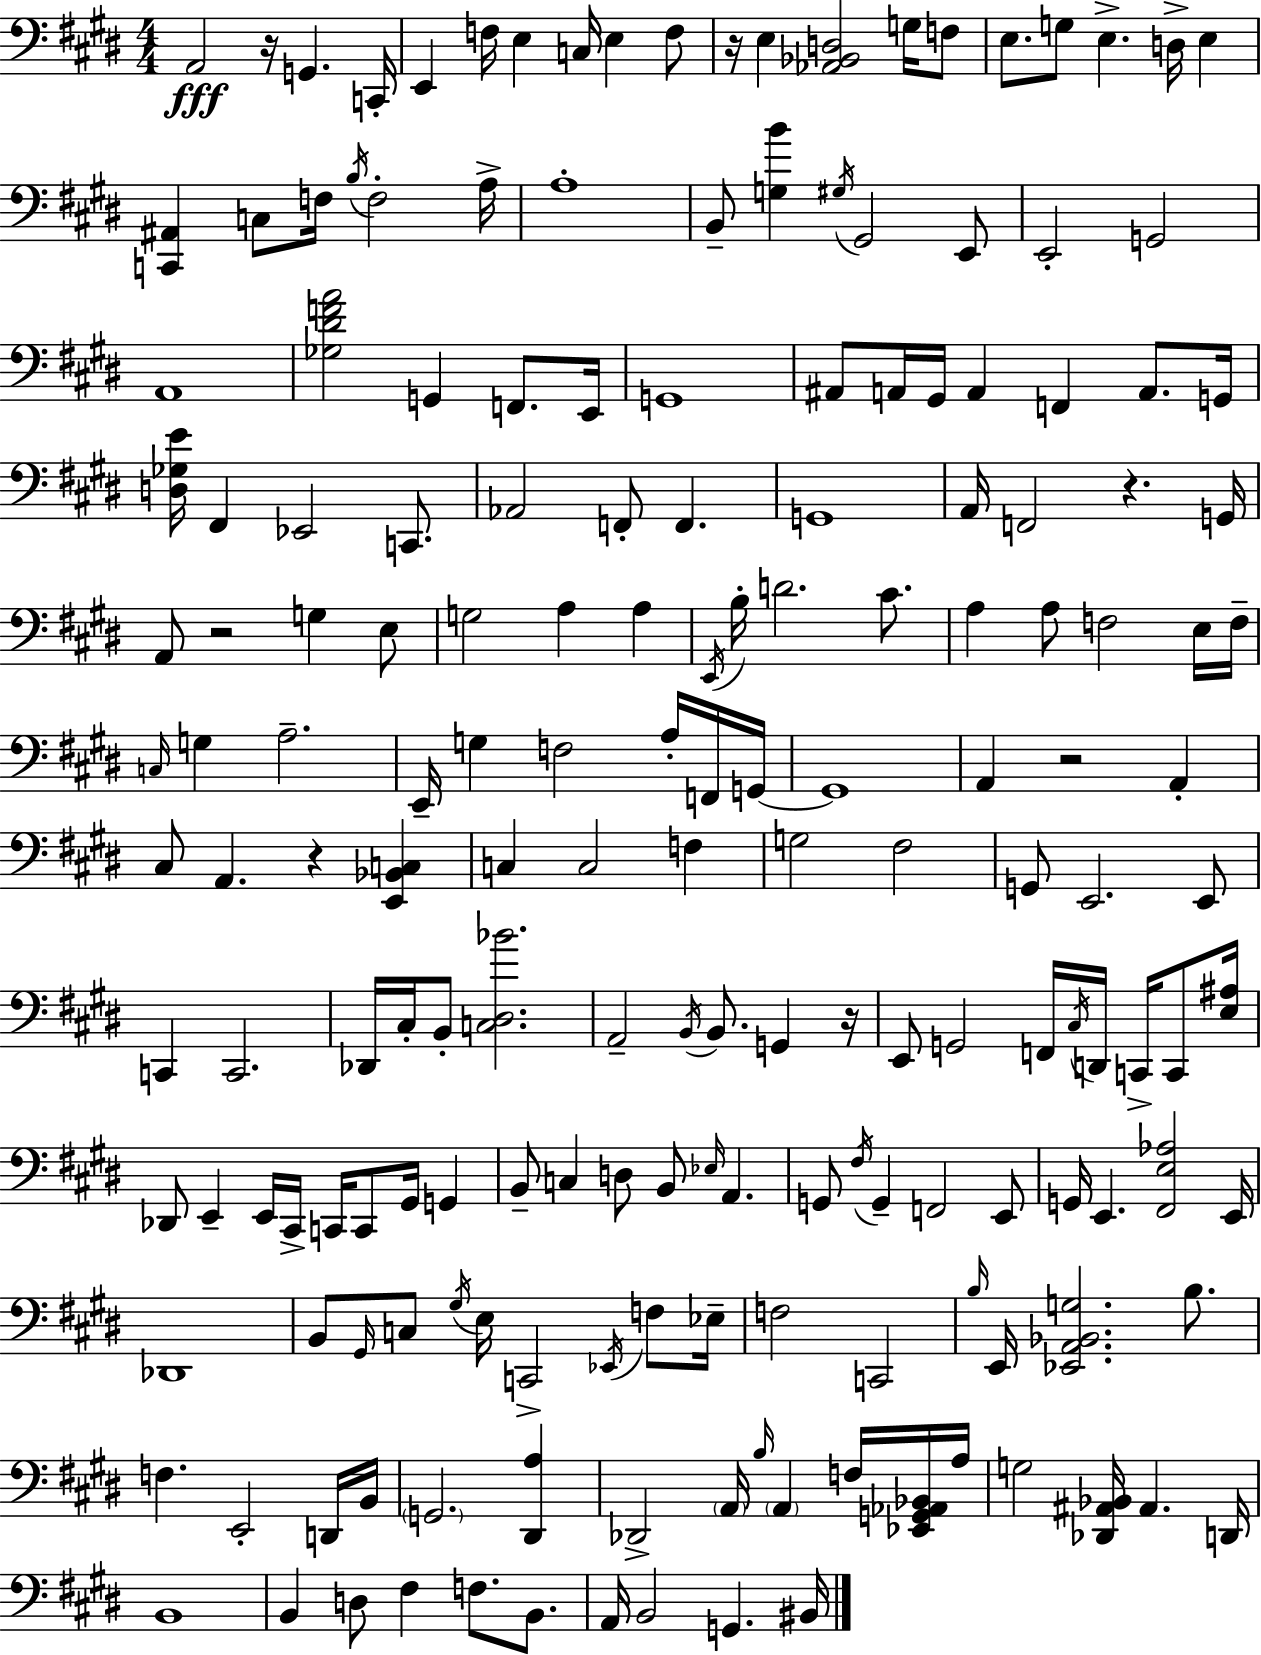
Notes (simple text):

A2/h R/s G2/q. C2/s E2/q F3/s E3/q C3/s E3/q F3/e R/s E3/q [Ab2,Bb2,D3]/h G3/s F3/e E3/e. G3/e E3/q. D3/s E3/q [C2,A#2]/q C3/e F3/s {B3/s} F3/h A3/s A3/w B2/e [G3,B4]/q {G#3/s} G#2/h E2/e E2/h G2/h A2/w [Gb3,D#4,F4,A4]/h G2/q F2/e. E2/s G2/w A#2/e A2/s G#2/s A2/q F2/q A2/e. G2/s [D3,Gb3,E4]/s F#2/q Eb2/h C2/e. Ab2/h F2/e F2/q. G2/w A2/s F2/h R/q. G2/s A2/e R/h G3/q E3/e G3/h A3/q A3/q {E2/s} B3/s D4/h. C#4/e. A3/q A3/e F3/h E3/s F3/s {C3/s} G3/q A3/h. E2/s G3/q F3/h A3/s F2/s G2/s G2/w A2/q R/h A2/q C#3/e A2/q. R/q [E2,Bb2,C3]/q C3/q C3/h F3/q G3/h F#3/h G2/e E2/h. E2/e C2/q C2/h. Db2/s C#3/s B2/e [C3,D#3,Bb4]/h. A2/h {B2/s} B2/e. G2/q R/s E2/e G2/h F2/s {C#3/s} D2/s C2/s C2/e [E3,A#3]/s Db2/e E2/q E2/s C#2/s C2/s C2/e G#2/s G2/q B2/e C3/q D3/e B2/e {Eb3/s} A2/q. G2/e {F#3/s} G2/q F2/h E2/e G2/s E2/q. [F#2,E3,Ab3]/h E2/s Db2/w B2/e {G#2/s} C3/e {G#3/s} E3/s C2/h {Eb2/s} F3/e Eb3/s F3/h C2/h {B3/s} E2/s [Eb2,A2,Bb2,G3]/h. B3/e. F3/q. E2/h D2/s B2/s G2/h. [D#2,A3]/q Db2/h A2/s {B3/s} A2/q F3/s [Eb2,G2,Ab2,Bb2]/s A3/s G3/h [Db2,A#2,Bb2]/s A#2/q. D2/s B2/w B2/q D3/e F#3/q F3/e. B2/e. A2/s B2/h G2/q. B#2/s